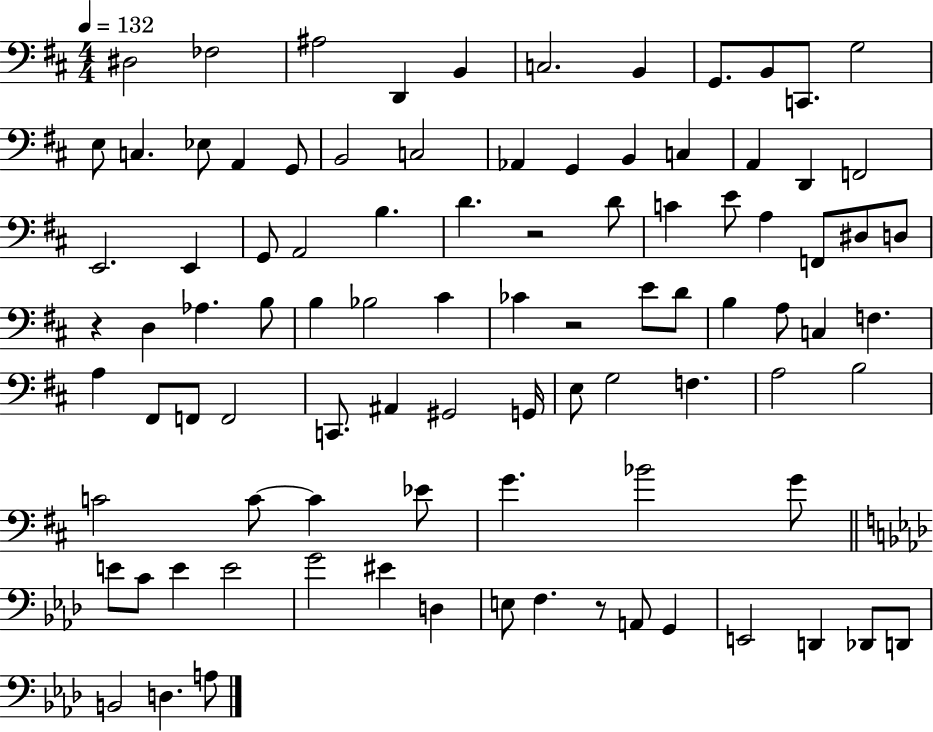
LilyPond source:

{
  \clef bass
  \numericTimeSignature
  \time 4/4
  \key d \major
  \tempo 4 = 132
  dis2 fes2 | ais2 d,4 b,4 | c2. b,4 | g,8. b,8 c,8. g2 | \break e8 c4. ees8 a,4 g,8 | b,2 c2 | aes,4 g,4 b,4 c4 | a,4 d,4 f,2 | \break e,2. e,4 | g,8 a,2 b4. | d'4. r2 d'8 | c'4 e'8 a4 f,8 dis8 d8 | \break r4 d4 aes4. b8 | b4 bes2 cis'4 | ces'4 r2 e'8 d'8 | b4 a8 c4 f4. | \break a4 fis,8 f,8 f,2 | c,8. ais,4 gis,2 g,16 | e8 g2 f4. | a2 b2 | \break c'2 c'8~ c'4 ees'8 | g'4. bes'2 g'8 | \bar "||" \break \key aes \major e'8 c'8 e'4 e'2 | g'2 eis'4 d4 | e8 f4. r8 a,8 g,4 | e,2 d,4 des,8 d,8 | \break b,2 d4. a8 | \bar "|."
}